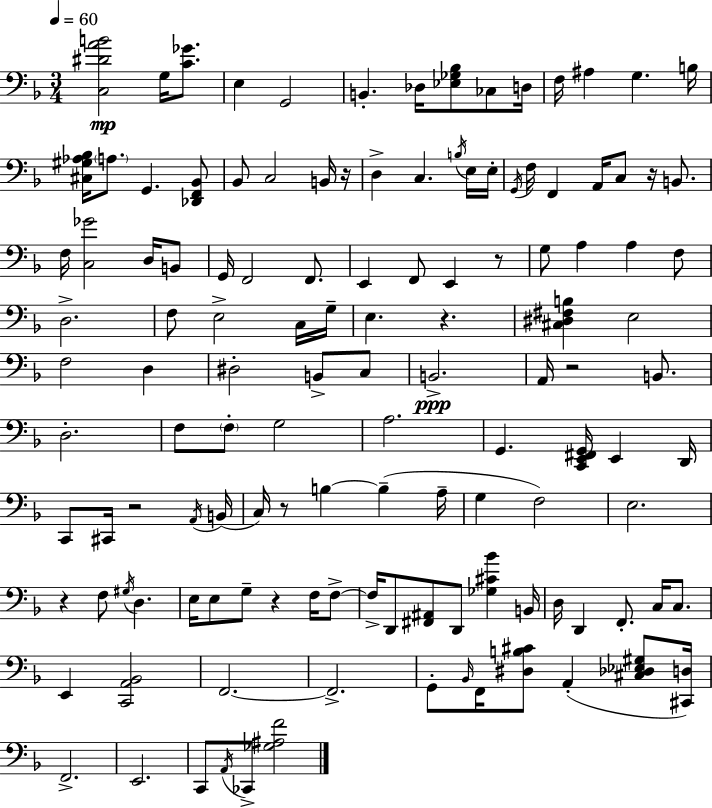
{
  \clef bass
  \numericTimeSignature
  \time 3/4
  \key f \major
  \tempo 4 = 60
  <c dis' a' b'>2\mp g16 <c' ges'>8. | e4 g,2 | b,4.-. des16 <ees ges bes>8 ces8 d16 | f16 ais4 g4. b16 | \break <cis gis aes bes>16 \parenthesize a8. g,4. <des, f, bes,>8 | bes,8 c2 b,16 r16 | d4-> c4. \acciaccatura { b16 } e16 e16-. | \acciaccatura { g,16 } f16 f,4 a,16 c8 r16 b,8. | \break f16 <c ges'>2 d16 b,8 | g,16 f,2 f,8. | e,4 f,8 e,4 r8 | g8 a4 a4 f8 | \break d2.-> | f8 e2-> c16 g16-- | e4. r4. | <cis dis fis b>4 e2 | \break f2 d4 | dis2-. b,8-> c8 | b,2.->\ppp | a,16 r2 b,8. | \break d2.-. | f8 \parenthesize f8-. g2 | a2. | g,4. <c, e, fis, g,>16 e,4 d,16 | \break c,8 cis,16 r2 \acciaccatura { a,16 }( b,16 | c16) r8 b4~ b4--( a16-- | g4 f2) | e2. | \break r4 f8 \acciaccatura { gis16 } d4. | e16 e8 g8-- r4 f16 f8->~ | f16-> d,8 <fis, ais,>8 d,8 <ges cis' bes'>4 b,16 | d16 d,4 f,8.-. c16 c8. | \break e,4 <c, a, bes,>2 | f,2.~ | f,2.-> | g,8-. \grace { bes,16 } f,16 <dis b cis'>8 a,4-.( <cis des ees gis>8 <cis, d>16) | \break f,2.-> | e,2. | c,8 \acciaccatura { a,16 } ces,8-> <ges ais f'>2 | \bar "|."
}